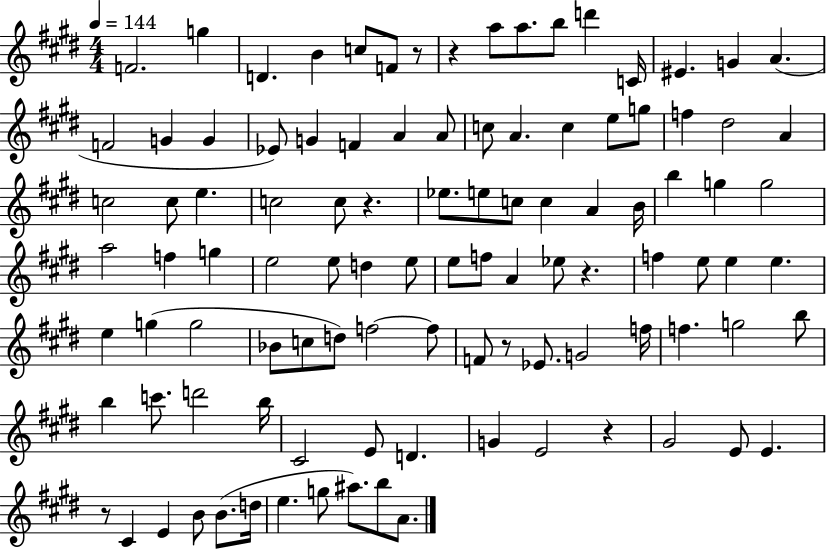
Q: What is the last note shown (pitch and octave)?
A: A4